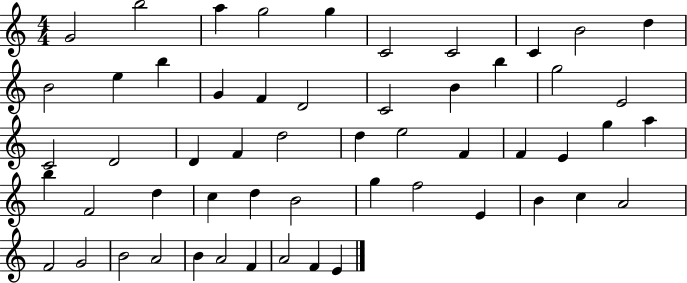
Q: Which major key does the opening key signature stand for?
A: C major